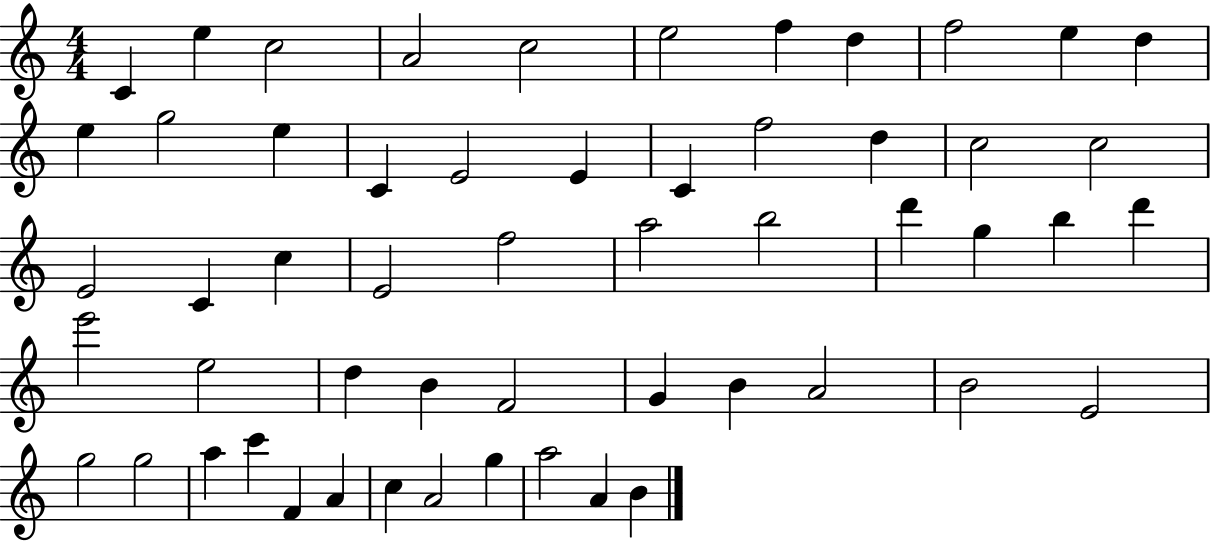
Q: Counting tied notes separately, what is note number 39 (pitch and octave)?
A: G4